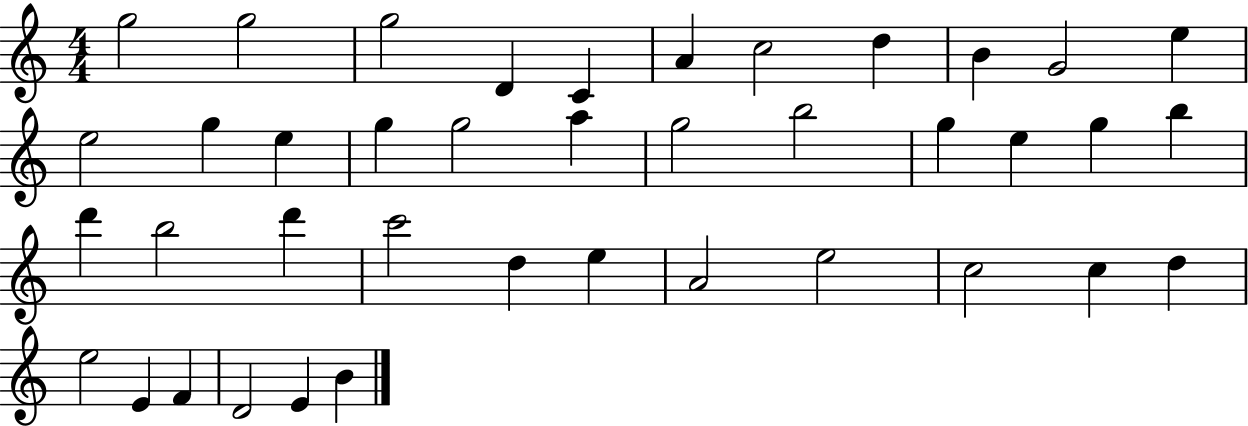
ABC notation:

X:1
T:
M:4/4
L:1/8
K:C
g4 g4 | g4 D2 C2 | A2 c4 d2 | B2 G4 e2 |
e4 g2 e2 | g2 g4 a2 | g4 b4 | g2 e2 g2 b2 |
d'2 b4 d'2 | c'4 d2 e2 | A4 e4 | c4 c2 d2 |
e4 E2 F2 | D4 E2 B2 |]